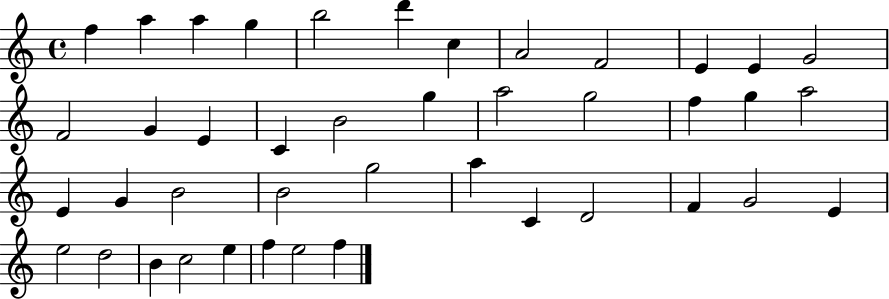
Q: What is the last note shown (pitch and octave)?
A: F5